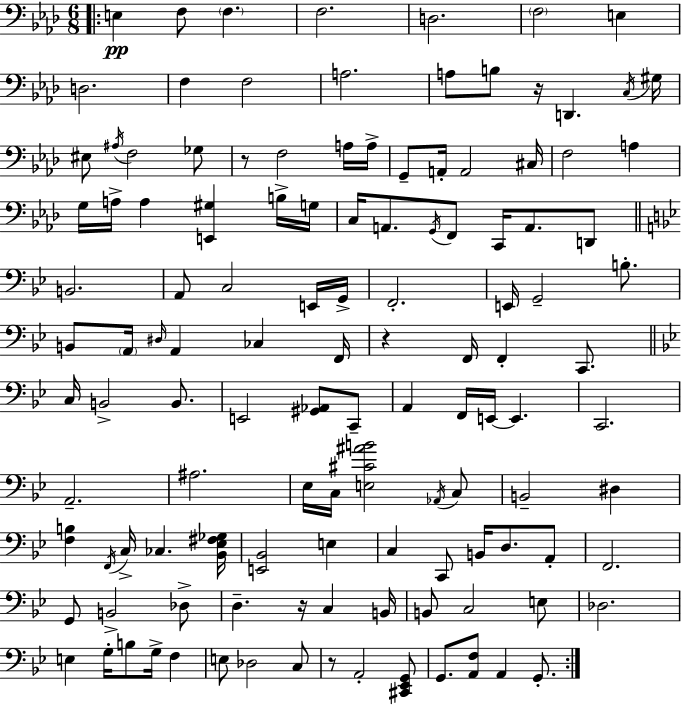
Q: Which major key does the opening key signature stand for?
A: Ab major